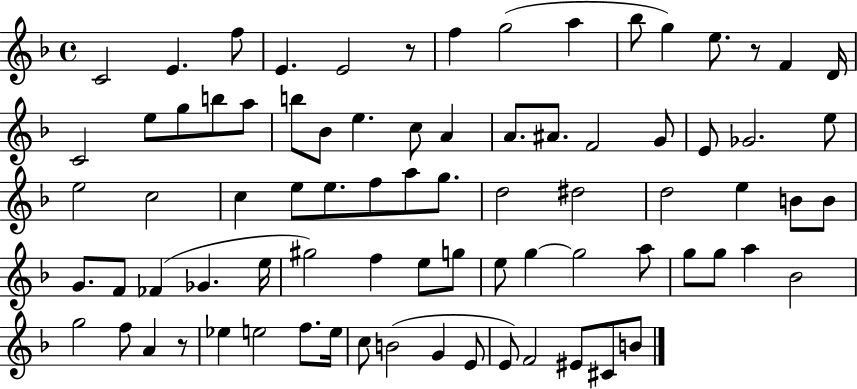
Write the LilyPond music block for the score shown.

{
  \clef treble
  \time 4/4
  \defaultTimeSignature
  \key f \major
  c'2 e'4. f''8 | e'4. e'2 r8 | f''4 g''2( a''4 | bes''8 g''4) e''8. r8 f'4 d'16 | \break c'2 e''8 g''8 b''8 a''8 | b''8 bes'8 e''4. c''8 a'4 | a'8. ais'8. f'2 g'8 | e'8 ges'2. e''8 | \break e''2 c''2 | c''4 e''8 e''8. f''8 a''8 g''8. | d''2 dis''2 | d''2 e''4 b'8 b'8 | \break g'8. f'8 fes'4( ges'4. e''16 | gis''2) f''4 e''8 g''8 | e''8 g''4~ g''2 a''8 | g''8 g''8 a''4 bes'2 | \break g''2 f''8 a'4 r8 | ees''4 e''2 f''8. e''16 | c''8 b'2( g'4 e'8 | e'8) f'2 eis'8 cis'8 b'8 | \break \bar "|."
}